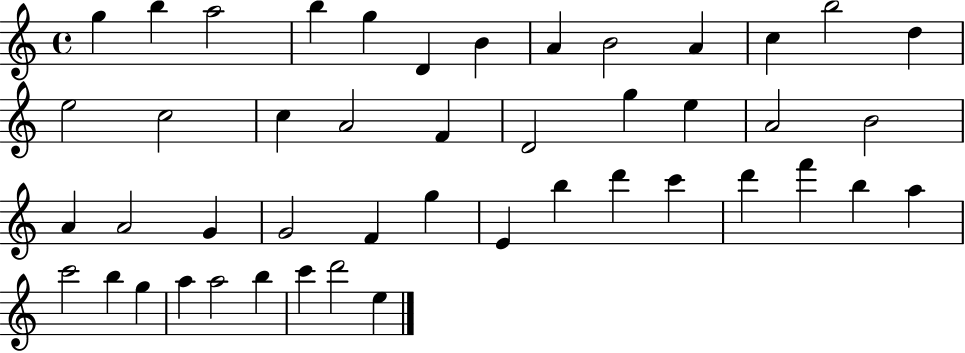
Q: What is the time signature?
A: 4/4